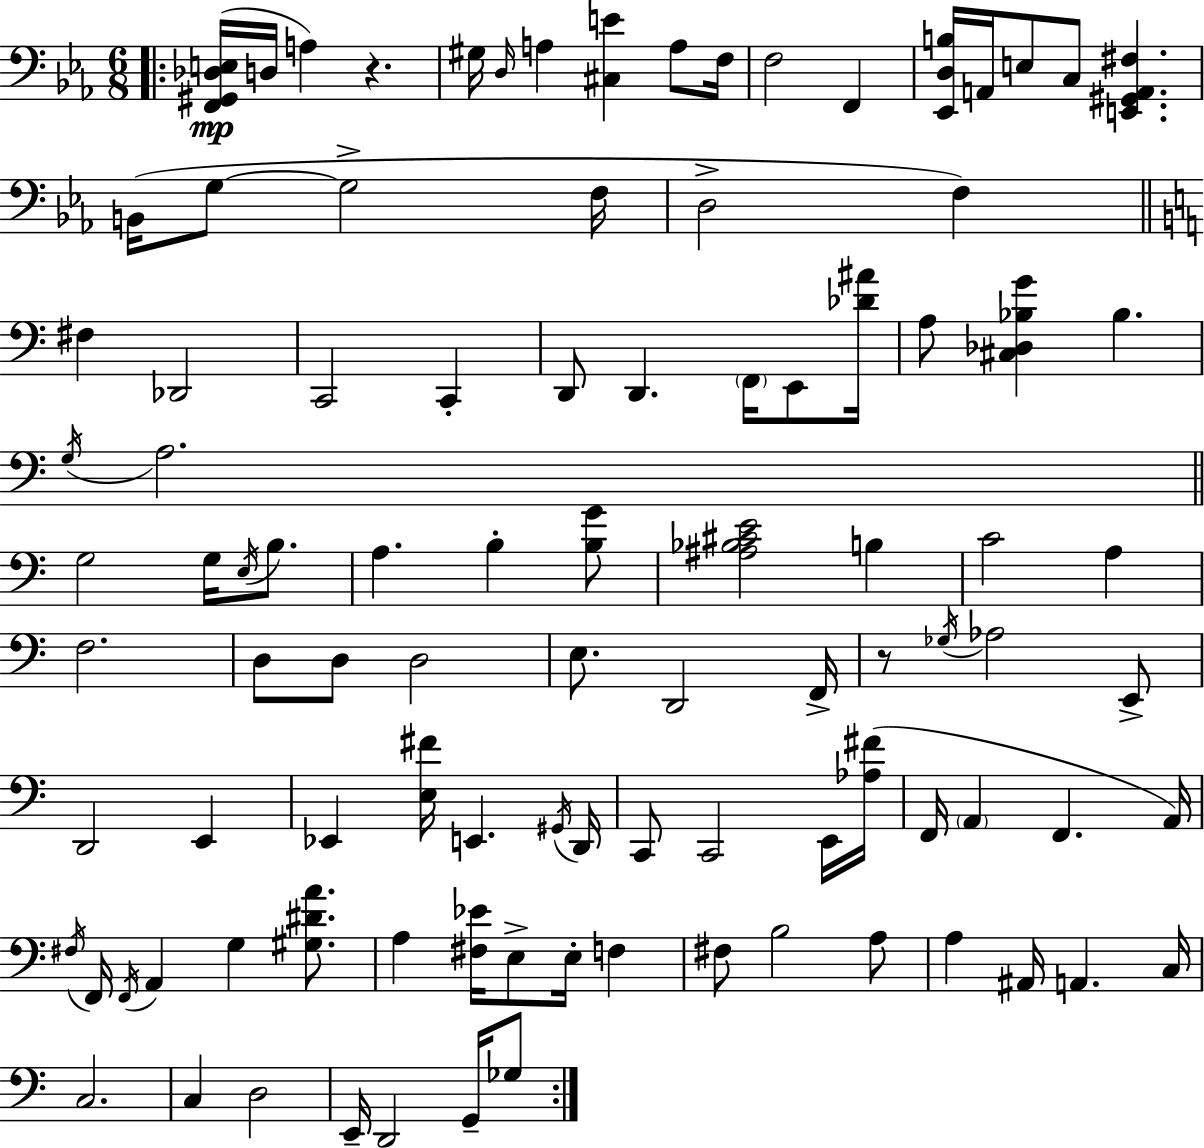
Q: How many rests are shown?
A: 2